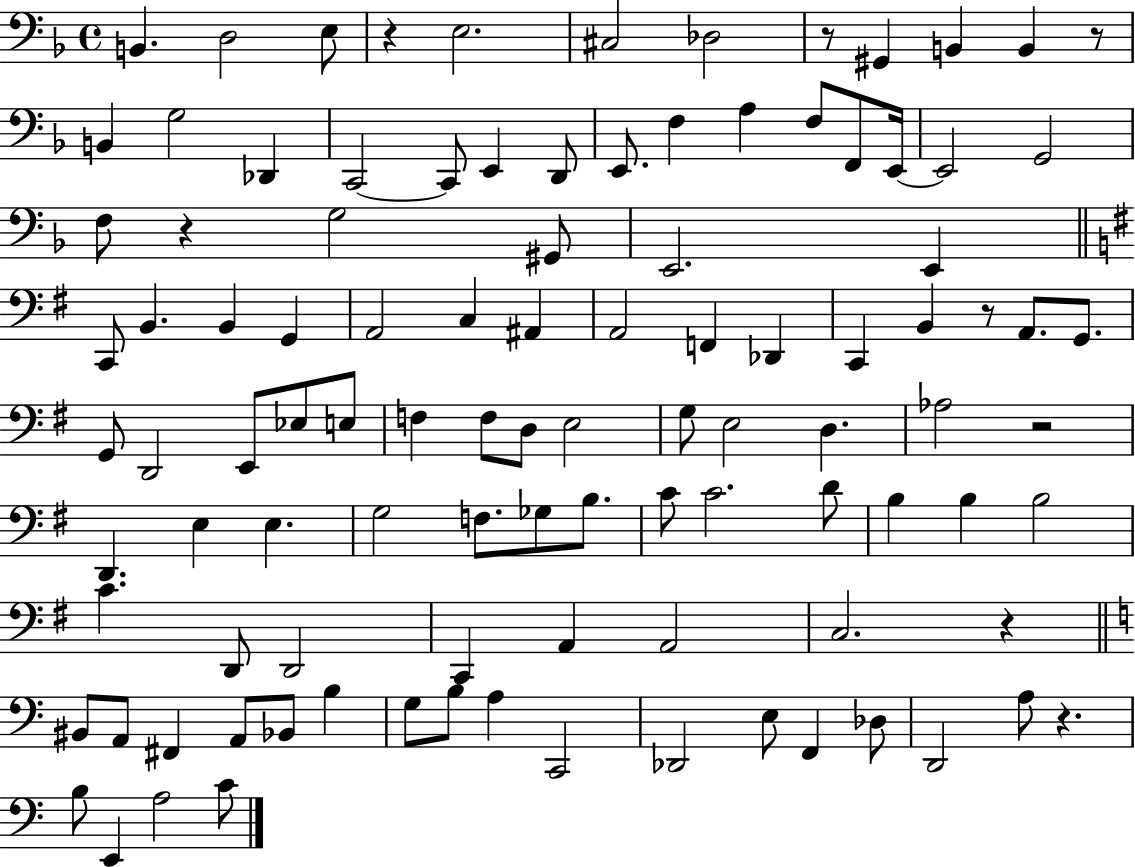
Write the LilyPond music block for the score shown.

{
  \clef bass
  \time 4/4
  \defaultTimeSignature
  \key f \major
  b,4. d2 e8 | r4 e2. | cis2 des2 | r8 gis,4 b,4 b,4 r8 | \break b,4 g2 des,4 | c,2~ c,8 e,4 d,8 | e,8. f4 a4 f8 f,8 e,16~ | e,2 g,2 | \break f8 r4 g2 gis,8 | e,2. e,4 | \bar "||" \break \key g \major c,8 b,4. b,4 g,4 | a,2 c4 ais,4 | a,2 f,4 des,4 | c,4 b,4 r8 a,8. g,8. | \break g,8 d,2 e,8 ees8 e8 | f4 f8 d8 e2 | g8 e2 d4. | aes2 r2 | \break d,4. e4 e4. | g2 f8. ges8 b8. | c'8 c'2. d'8 | b4 b4 b2 | \break c'4. d,8 d,2 | c,4 a,4 a,2 | c2. r4 | \bar "||" \break \key c \major bis,8 a,8 fis,4 a,8 bes,8 b4 | g8 b8 a4 c,2 | des,2 e8 f,4 des8 | d,2 a8 r4. | \break b8 e,4 a2 c'8 | \bar "|."
}